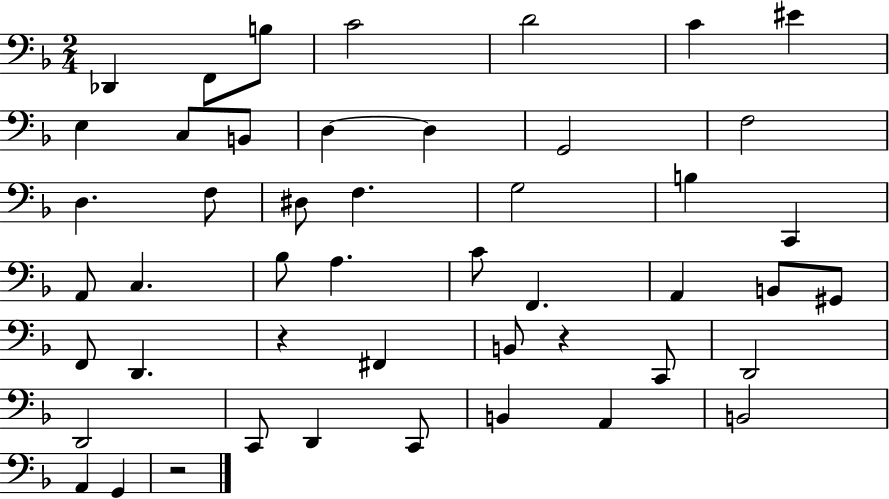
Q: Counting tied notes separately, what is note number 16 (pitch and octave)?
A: F3